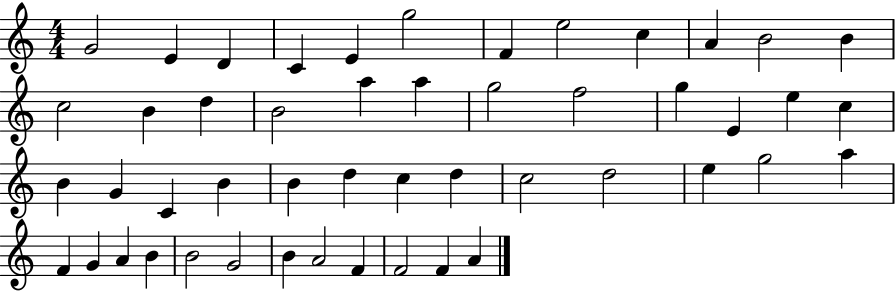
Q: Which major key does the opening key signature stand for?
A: C major